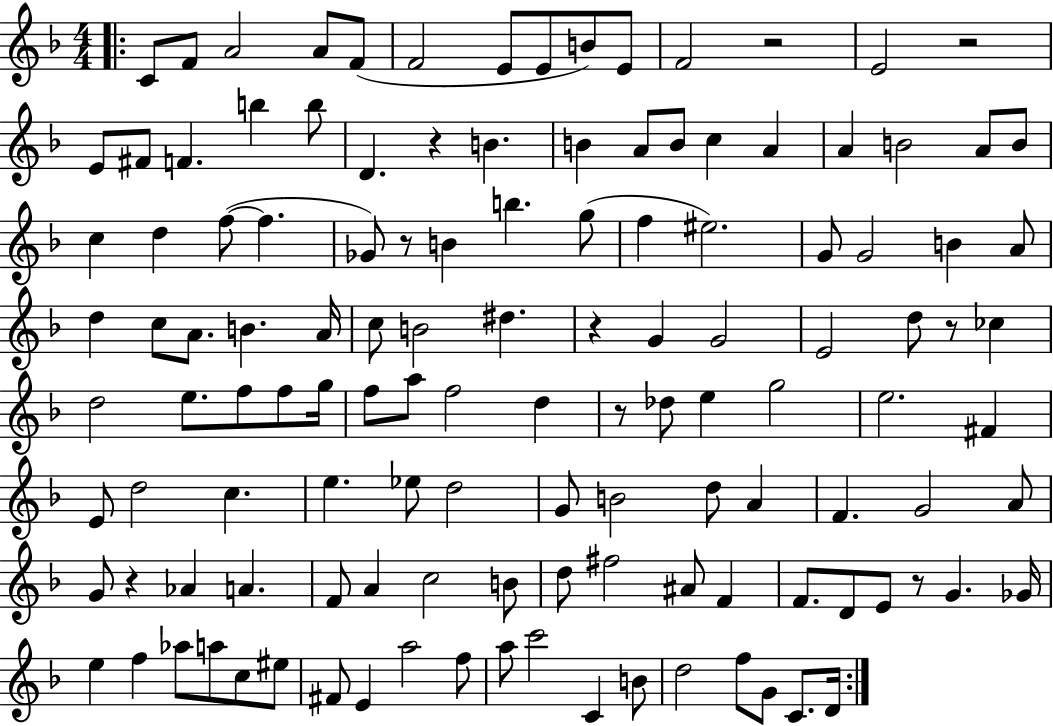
{
  \clef treble
  \numericTimeSignature
  \time 4/4
  \key f \major
  \repeat volta 2 { \bar ".|:" c'8 f'8 a'2 a'8 f'8( | f'2 e'8 e'8 b'8) e'8 | f'2 r2 | e'2 r2 | \break e'8 fis'8 f'4. b''4 b''8 | d'4. r4 b'4. | b'4 a'8 b'8 c''4 a'4 | a'4 b'2 a'8 b'8 | \break c''4 d''4 f''8~( f''4. | ges'8) r8 b'4 b''4. g''8( | f''4 eis''2.) | g'8 g'2 b'4 a'8 | \break d''4 c''8 a'8. b'4. a'16 | c''8 b'2 dis''4. | r4 g'4 g'2 | e'2 d''8 r8 ces''4 | \break d''2 e''8. f''8 f''8 g''16 | f''8 a''8 f''2 d''4 | r8 des''8 e''4 g''2 | e''2. fis'4 | \break e'8 d''2 c''4. | e''4. ees''8 d''2 | g'8 b'2 d''8 a'4 | f'4. g'2 a'8 | \break g'8 r4 aes'4 a'4. | f'8 a'4 c''2 b'8 | d''8 fis''2 ais'8 f'4 | f'8. d'8 e'8 r8 g'4. ges'16 | \break e''4 f''4 aes''8 a''8 c''8 eis''8 | fis'8 e'4 a''2 f''8 | a''8 c'''2 c'4 b'8 | d''2 f''8 g'8 c'8. d'16 | \break }
}